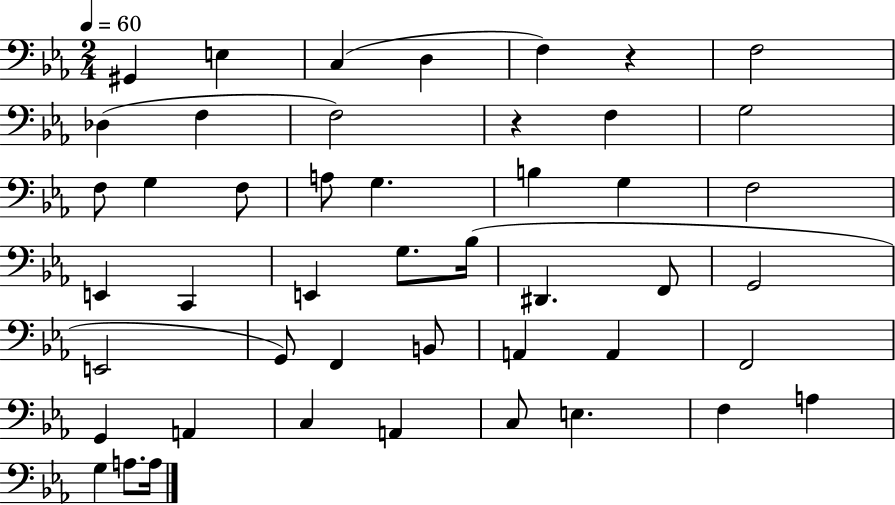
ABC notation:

X:1
T:
M:2/4
L:1/8
Q:1/4=60
K:Eb clef=bass
^G,,2 =E,2 | (C,2 D,2 | F,2) z2 | F,4 |
(_D,2 F,2 | F,4) | z2 F,2 | G,4 |
F, G,2 F, | =A, G,3 | =B,2 G,2 | F,4 |
=E,,2 C,,2 | =E,,2 G,3/2 (B,/2 | ^D,,3 F,, | G,,4 |
=E,,4 | G,,) F,,2 =B,, | =A,,2 =A,,2 | F,,4 |
G,,2 =A,,2 | C,2 =A,,2 | C, =E,3 | F,2 =A,2 |
G,2 =A,3/2 =A,/2 |]